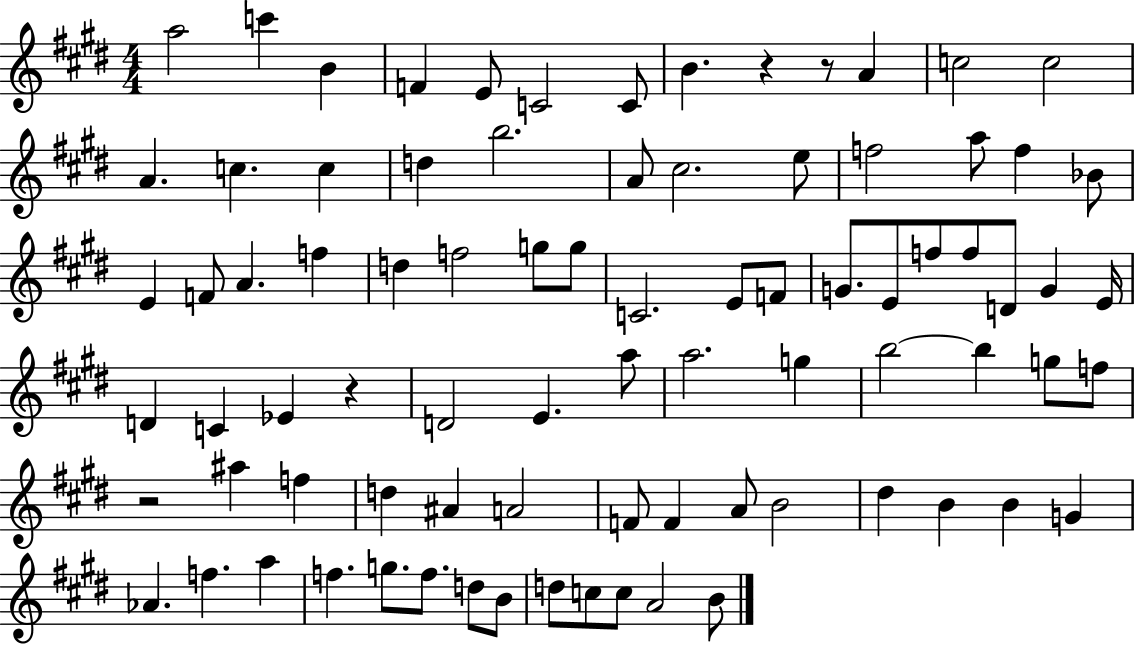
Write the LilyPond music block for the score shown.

{
  \clef treble
  \numericTimeSignature
  \time 4/4
  \key e \major
  a''2 c'''4 b'4 | f'4 e'8 c'2 c'8 | b'4. r4 r8 a'4 | c''2 c''2 | \break a'4. c''4. c''4 | d''4 b''2. | a'8 cis''2. e''8 | f''2 a''8 f''4 bes'8 | \break e'4 f'8 a'4. f''4 | d''4 f''2 g''8 g''8 | c'2. e'8 f'8 | g'8. e'8 f''8 f''8 d'8 g'4 e'16 | \break d'4 c'4 ees'4 r4 | d'2 e'4. a''8 | a''2. g''4 | b''2~ b''4 g''8 f''8 | \break r2 ais''4 f''4 | d''4 ais'4 a'2 | f'8 f'4 a'8 b'2 | dis''4 b'4 b'4 g'4 | \break aes'4. f''4. a''4 | f''4. g''8. f''8. d''8 b'8 | d''8 c''8 c''8 a'2 b'8 | \bar "|."
}